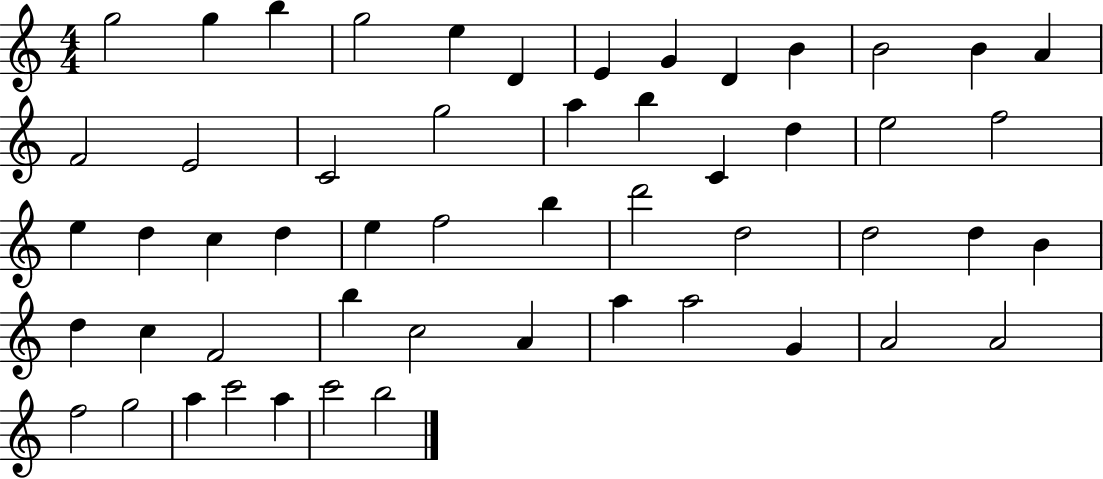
X:1
T:
M:4/4
L:1/8
K:C
g4 g2 b2 | g4 e2 D2 | E2 G2 D2 B2 | B4 B2 A2 |
F4 E4 | C4 g4 | a2 b2 C2 d2 | e4 f4 |
e2 d2 c2 d2 | e2 f4 b2 | d'4 d4 | d4 d2 B2 |
d2 c2 F4 | b2 c4 A2 | a2 a4 G2 | A4 A4 |
f4 g4 | a2 c'4 a2 | c'4 b4 |]